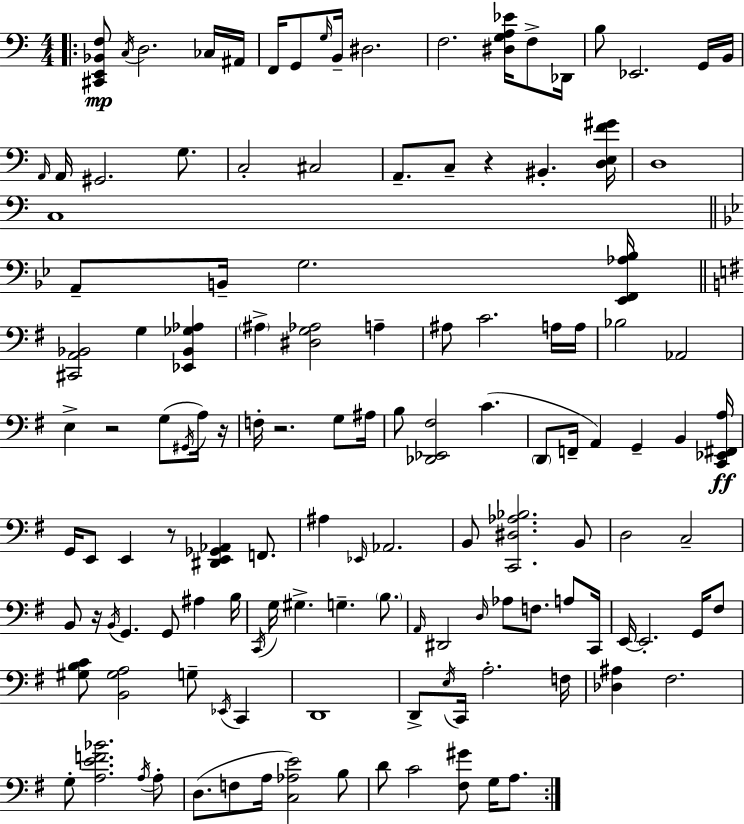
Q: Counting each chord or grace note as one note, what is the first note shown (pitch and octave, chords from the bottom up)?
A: [C#2,E2,Bb2,F3]